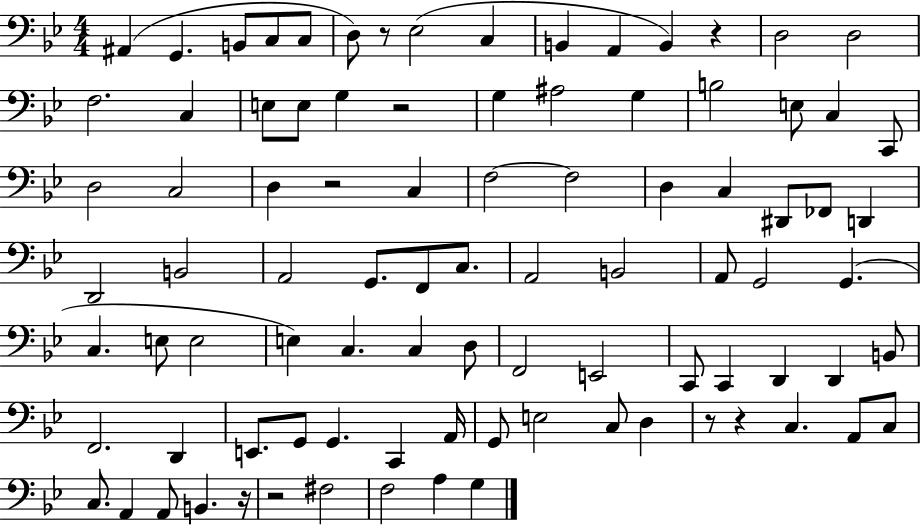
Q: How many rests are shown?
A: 8